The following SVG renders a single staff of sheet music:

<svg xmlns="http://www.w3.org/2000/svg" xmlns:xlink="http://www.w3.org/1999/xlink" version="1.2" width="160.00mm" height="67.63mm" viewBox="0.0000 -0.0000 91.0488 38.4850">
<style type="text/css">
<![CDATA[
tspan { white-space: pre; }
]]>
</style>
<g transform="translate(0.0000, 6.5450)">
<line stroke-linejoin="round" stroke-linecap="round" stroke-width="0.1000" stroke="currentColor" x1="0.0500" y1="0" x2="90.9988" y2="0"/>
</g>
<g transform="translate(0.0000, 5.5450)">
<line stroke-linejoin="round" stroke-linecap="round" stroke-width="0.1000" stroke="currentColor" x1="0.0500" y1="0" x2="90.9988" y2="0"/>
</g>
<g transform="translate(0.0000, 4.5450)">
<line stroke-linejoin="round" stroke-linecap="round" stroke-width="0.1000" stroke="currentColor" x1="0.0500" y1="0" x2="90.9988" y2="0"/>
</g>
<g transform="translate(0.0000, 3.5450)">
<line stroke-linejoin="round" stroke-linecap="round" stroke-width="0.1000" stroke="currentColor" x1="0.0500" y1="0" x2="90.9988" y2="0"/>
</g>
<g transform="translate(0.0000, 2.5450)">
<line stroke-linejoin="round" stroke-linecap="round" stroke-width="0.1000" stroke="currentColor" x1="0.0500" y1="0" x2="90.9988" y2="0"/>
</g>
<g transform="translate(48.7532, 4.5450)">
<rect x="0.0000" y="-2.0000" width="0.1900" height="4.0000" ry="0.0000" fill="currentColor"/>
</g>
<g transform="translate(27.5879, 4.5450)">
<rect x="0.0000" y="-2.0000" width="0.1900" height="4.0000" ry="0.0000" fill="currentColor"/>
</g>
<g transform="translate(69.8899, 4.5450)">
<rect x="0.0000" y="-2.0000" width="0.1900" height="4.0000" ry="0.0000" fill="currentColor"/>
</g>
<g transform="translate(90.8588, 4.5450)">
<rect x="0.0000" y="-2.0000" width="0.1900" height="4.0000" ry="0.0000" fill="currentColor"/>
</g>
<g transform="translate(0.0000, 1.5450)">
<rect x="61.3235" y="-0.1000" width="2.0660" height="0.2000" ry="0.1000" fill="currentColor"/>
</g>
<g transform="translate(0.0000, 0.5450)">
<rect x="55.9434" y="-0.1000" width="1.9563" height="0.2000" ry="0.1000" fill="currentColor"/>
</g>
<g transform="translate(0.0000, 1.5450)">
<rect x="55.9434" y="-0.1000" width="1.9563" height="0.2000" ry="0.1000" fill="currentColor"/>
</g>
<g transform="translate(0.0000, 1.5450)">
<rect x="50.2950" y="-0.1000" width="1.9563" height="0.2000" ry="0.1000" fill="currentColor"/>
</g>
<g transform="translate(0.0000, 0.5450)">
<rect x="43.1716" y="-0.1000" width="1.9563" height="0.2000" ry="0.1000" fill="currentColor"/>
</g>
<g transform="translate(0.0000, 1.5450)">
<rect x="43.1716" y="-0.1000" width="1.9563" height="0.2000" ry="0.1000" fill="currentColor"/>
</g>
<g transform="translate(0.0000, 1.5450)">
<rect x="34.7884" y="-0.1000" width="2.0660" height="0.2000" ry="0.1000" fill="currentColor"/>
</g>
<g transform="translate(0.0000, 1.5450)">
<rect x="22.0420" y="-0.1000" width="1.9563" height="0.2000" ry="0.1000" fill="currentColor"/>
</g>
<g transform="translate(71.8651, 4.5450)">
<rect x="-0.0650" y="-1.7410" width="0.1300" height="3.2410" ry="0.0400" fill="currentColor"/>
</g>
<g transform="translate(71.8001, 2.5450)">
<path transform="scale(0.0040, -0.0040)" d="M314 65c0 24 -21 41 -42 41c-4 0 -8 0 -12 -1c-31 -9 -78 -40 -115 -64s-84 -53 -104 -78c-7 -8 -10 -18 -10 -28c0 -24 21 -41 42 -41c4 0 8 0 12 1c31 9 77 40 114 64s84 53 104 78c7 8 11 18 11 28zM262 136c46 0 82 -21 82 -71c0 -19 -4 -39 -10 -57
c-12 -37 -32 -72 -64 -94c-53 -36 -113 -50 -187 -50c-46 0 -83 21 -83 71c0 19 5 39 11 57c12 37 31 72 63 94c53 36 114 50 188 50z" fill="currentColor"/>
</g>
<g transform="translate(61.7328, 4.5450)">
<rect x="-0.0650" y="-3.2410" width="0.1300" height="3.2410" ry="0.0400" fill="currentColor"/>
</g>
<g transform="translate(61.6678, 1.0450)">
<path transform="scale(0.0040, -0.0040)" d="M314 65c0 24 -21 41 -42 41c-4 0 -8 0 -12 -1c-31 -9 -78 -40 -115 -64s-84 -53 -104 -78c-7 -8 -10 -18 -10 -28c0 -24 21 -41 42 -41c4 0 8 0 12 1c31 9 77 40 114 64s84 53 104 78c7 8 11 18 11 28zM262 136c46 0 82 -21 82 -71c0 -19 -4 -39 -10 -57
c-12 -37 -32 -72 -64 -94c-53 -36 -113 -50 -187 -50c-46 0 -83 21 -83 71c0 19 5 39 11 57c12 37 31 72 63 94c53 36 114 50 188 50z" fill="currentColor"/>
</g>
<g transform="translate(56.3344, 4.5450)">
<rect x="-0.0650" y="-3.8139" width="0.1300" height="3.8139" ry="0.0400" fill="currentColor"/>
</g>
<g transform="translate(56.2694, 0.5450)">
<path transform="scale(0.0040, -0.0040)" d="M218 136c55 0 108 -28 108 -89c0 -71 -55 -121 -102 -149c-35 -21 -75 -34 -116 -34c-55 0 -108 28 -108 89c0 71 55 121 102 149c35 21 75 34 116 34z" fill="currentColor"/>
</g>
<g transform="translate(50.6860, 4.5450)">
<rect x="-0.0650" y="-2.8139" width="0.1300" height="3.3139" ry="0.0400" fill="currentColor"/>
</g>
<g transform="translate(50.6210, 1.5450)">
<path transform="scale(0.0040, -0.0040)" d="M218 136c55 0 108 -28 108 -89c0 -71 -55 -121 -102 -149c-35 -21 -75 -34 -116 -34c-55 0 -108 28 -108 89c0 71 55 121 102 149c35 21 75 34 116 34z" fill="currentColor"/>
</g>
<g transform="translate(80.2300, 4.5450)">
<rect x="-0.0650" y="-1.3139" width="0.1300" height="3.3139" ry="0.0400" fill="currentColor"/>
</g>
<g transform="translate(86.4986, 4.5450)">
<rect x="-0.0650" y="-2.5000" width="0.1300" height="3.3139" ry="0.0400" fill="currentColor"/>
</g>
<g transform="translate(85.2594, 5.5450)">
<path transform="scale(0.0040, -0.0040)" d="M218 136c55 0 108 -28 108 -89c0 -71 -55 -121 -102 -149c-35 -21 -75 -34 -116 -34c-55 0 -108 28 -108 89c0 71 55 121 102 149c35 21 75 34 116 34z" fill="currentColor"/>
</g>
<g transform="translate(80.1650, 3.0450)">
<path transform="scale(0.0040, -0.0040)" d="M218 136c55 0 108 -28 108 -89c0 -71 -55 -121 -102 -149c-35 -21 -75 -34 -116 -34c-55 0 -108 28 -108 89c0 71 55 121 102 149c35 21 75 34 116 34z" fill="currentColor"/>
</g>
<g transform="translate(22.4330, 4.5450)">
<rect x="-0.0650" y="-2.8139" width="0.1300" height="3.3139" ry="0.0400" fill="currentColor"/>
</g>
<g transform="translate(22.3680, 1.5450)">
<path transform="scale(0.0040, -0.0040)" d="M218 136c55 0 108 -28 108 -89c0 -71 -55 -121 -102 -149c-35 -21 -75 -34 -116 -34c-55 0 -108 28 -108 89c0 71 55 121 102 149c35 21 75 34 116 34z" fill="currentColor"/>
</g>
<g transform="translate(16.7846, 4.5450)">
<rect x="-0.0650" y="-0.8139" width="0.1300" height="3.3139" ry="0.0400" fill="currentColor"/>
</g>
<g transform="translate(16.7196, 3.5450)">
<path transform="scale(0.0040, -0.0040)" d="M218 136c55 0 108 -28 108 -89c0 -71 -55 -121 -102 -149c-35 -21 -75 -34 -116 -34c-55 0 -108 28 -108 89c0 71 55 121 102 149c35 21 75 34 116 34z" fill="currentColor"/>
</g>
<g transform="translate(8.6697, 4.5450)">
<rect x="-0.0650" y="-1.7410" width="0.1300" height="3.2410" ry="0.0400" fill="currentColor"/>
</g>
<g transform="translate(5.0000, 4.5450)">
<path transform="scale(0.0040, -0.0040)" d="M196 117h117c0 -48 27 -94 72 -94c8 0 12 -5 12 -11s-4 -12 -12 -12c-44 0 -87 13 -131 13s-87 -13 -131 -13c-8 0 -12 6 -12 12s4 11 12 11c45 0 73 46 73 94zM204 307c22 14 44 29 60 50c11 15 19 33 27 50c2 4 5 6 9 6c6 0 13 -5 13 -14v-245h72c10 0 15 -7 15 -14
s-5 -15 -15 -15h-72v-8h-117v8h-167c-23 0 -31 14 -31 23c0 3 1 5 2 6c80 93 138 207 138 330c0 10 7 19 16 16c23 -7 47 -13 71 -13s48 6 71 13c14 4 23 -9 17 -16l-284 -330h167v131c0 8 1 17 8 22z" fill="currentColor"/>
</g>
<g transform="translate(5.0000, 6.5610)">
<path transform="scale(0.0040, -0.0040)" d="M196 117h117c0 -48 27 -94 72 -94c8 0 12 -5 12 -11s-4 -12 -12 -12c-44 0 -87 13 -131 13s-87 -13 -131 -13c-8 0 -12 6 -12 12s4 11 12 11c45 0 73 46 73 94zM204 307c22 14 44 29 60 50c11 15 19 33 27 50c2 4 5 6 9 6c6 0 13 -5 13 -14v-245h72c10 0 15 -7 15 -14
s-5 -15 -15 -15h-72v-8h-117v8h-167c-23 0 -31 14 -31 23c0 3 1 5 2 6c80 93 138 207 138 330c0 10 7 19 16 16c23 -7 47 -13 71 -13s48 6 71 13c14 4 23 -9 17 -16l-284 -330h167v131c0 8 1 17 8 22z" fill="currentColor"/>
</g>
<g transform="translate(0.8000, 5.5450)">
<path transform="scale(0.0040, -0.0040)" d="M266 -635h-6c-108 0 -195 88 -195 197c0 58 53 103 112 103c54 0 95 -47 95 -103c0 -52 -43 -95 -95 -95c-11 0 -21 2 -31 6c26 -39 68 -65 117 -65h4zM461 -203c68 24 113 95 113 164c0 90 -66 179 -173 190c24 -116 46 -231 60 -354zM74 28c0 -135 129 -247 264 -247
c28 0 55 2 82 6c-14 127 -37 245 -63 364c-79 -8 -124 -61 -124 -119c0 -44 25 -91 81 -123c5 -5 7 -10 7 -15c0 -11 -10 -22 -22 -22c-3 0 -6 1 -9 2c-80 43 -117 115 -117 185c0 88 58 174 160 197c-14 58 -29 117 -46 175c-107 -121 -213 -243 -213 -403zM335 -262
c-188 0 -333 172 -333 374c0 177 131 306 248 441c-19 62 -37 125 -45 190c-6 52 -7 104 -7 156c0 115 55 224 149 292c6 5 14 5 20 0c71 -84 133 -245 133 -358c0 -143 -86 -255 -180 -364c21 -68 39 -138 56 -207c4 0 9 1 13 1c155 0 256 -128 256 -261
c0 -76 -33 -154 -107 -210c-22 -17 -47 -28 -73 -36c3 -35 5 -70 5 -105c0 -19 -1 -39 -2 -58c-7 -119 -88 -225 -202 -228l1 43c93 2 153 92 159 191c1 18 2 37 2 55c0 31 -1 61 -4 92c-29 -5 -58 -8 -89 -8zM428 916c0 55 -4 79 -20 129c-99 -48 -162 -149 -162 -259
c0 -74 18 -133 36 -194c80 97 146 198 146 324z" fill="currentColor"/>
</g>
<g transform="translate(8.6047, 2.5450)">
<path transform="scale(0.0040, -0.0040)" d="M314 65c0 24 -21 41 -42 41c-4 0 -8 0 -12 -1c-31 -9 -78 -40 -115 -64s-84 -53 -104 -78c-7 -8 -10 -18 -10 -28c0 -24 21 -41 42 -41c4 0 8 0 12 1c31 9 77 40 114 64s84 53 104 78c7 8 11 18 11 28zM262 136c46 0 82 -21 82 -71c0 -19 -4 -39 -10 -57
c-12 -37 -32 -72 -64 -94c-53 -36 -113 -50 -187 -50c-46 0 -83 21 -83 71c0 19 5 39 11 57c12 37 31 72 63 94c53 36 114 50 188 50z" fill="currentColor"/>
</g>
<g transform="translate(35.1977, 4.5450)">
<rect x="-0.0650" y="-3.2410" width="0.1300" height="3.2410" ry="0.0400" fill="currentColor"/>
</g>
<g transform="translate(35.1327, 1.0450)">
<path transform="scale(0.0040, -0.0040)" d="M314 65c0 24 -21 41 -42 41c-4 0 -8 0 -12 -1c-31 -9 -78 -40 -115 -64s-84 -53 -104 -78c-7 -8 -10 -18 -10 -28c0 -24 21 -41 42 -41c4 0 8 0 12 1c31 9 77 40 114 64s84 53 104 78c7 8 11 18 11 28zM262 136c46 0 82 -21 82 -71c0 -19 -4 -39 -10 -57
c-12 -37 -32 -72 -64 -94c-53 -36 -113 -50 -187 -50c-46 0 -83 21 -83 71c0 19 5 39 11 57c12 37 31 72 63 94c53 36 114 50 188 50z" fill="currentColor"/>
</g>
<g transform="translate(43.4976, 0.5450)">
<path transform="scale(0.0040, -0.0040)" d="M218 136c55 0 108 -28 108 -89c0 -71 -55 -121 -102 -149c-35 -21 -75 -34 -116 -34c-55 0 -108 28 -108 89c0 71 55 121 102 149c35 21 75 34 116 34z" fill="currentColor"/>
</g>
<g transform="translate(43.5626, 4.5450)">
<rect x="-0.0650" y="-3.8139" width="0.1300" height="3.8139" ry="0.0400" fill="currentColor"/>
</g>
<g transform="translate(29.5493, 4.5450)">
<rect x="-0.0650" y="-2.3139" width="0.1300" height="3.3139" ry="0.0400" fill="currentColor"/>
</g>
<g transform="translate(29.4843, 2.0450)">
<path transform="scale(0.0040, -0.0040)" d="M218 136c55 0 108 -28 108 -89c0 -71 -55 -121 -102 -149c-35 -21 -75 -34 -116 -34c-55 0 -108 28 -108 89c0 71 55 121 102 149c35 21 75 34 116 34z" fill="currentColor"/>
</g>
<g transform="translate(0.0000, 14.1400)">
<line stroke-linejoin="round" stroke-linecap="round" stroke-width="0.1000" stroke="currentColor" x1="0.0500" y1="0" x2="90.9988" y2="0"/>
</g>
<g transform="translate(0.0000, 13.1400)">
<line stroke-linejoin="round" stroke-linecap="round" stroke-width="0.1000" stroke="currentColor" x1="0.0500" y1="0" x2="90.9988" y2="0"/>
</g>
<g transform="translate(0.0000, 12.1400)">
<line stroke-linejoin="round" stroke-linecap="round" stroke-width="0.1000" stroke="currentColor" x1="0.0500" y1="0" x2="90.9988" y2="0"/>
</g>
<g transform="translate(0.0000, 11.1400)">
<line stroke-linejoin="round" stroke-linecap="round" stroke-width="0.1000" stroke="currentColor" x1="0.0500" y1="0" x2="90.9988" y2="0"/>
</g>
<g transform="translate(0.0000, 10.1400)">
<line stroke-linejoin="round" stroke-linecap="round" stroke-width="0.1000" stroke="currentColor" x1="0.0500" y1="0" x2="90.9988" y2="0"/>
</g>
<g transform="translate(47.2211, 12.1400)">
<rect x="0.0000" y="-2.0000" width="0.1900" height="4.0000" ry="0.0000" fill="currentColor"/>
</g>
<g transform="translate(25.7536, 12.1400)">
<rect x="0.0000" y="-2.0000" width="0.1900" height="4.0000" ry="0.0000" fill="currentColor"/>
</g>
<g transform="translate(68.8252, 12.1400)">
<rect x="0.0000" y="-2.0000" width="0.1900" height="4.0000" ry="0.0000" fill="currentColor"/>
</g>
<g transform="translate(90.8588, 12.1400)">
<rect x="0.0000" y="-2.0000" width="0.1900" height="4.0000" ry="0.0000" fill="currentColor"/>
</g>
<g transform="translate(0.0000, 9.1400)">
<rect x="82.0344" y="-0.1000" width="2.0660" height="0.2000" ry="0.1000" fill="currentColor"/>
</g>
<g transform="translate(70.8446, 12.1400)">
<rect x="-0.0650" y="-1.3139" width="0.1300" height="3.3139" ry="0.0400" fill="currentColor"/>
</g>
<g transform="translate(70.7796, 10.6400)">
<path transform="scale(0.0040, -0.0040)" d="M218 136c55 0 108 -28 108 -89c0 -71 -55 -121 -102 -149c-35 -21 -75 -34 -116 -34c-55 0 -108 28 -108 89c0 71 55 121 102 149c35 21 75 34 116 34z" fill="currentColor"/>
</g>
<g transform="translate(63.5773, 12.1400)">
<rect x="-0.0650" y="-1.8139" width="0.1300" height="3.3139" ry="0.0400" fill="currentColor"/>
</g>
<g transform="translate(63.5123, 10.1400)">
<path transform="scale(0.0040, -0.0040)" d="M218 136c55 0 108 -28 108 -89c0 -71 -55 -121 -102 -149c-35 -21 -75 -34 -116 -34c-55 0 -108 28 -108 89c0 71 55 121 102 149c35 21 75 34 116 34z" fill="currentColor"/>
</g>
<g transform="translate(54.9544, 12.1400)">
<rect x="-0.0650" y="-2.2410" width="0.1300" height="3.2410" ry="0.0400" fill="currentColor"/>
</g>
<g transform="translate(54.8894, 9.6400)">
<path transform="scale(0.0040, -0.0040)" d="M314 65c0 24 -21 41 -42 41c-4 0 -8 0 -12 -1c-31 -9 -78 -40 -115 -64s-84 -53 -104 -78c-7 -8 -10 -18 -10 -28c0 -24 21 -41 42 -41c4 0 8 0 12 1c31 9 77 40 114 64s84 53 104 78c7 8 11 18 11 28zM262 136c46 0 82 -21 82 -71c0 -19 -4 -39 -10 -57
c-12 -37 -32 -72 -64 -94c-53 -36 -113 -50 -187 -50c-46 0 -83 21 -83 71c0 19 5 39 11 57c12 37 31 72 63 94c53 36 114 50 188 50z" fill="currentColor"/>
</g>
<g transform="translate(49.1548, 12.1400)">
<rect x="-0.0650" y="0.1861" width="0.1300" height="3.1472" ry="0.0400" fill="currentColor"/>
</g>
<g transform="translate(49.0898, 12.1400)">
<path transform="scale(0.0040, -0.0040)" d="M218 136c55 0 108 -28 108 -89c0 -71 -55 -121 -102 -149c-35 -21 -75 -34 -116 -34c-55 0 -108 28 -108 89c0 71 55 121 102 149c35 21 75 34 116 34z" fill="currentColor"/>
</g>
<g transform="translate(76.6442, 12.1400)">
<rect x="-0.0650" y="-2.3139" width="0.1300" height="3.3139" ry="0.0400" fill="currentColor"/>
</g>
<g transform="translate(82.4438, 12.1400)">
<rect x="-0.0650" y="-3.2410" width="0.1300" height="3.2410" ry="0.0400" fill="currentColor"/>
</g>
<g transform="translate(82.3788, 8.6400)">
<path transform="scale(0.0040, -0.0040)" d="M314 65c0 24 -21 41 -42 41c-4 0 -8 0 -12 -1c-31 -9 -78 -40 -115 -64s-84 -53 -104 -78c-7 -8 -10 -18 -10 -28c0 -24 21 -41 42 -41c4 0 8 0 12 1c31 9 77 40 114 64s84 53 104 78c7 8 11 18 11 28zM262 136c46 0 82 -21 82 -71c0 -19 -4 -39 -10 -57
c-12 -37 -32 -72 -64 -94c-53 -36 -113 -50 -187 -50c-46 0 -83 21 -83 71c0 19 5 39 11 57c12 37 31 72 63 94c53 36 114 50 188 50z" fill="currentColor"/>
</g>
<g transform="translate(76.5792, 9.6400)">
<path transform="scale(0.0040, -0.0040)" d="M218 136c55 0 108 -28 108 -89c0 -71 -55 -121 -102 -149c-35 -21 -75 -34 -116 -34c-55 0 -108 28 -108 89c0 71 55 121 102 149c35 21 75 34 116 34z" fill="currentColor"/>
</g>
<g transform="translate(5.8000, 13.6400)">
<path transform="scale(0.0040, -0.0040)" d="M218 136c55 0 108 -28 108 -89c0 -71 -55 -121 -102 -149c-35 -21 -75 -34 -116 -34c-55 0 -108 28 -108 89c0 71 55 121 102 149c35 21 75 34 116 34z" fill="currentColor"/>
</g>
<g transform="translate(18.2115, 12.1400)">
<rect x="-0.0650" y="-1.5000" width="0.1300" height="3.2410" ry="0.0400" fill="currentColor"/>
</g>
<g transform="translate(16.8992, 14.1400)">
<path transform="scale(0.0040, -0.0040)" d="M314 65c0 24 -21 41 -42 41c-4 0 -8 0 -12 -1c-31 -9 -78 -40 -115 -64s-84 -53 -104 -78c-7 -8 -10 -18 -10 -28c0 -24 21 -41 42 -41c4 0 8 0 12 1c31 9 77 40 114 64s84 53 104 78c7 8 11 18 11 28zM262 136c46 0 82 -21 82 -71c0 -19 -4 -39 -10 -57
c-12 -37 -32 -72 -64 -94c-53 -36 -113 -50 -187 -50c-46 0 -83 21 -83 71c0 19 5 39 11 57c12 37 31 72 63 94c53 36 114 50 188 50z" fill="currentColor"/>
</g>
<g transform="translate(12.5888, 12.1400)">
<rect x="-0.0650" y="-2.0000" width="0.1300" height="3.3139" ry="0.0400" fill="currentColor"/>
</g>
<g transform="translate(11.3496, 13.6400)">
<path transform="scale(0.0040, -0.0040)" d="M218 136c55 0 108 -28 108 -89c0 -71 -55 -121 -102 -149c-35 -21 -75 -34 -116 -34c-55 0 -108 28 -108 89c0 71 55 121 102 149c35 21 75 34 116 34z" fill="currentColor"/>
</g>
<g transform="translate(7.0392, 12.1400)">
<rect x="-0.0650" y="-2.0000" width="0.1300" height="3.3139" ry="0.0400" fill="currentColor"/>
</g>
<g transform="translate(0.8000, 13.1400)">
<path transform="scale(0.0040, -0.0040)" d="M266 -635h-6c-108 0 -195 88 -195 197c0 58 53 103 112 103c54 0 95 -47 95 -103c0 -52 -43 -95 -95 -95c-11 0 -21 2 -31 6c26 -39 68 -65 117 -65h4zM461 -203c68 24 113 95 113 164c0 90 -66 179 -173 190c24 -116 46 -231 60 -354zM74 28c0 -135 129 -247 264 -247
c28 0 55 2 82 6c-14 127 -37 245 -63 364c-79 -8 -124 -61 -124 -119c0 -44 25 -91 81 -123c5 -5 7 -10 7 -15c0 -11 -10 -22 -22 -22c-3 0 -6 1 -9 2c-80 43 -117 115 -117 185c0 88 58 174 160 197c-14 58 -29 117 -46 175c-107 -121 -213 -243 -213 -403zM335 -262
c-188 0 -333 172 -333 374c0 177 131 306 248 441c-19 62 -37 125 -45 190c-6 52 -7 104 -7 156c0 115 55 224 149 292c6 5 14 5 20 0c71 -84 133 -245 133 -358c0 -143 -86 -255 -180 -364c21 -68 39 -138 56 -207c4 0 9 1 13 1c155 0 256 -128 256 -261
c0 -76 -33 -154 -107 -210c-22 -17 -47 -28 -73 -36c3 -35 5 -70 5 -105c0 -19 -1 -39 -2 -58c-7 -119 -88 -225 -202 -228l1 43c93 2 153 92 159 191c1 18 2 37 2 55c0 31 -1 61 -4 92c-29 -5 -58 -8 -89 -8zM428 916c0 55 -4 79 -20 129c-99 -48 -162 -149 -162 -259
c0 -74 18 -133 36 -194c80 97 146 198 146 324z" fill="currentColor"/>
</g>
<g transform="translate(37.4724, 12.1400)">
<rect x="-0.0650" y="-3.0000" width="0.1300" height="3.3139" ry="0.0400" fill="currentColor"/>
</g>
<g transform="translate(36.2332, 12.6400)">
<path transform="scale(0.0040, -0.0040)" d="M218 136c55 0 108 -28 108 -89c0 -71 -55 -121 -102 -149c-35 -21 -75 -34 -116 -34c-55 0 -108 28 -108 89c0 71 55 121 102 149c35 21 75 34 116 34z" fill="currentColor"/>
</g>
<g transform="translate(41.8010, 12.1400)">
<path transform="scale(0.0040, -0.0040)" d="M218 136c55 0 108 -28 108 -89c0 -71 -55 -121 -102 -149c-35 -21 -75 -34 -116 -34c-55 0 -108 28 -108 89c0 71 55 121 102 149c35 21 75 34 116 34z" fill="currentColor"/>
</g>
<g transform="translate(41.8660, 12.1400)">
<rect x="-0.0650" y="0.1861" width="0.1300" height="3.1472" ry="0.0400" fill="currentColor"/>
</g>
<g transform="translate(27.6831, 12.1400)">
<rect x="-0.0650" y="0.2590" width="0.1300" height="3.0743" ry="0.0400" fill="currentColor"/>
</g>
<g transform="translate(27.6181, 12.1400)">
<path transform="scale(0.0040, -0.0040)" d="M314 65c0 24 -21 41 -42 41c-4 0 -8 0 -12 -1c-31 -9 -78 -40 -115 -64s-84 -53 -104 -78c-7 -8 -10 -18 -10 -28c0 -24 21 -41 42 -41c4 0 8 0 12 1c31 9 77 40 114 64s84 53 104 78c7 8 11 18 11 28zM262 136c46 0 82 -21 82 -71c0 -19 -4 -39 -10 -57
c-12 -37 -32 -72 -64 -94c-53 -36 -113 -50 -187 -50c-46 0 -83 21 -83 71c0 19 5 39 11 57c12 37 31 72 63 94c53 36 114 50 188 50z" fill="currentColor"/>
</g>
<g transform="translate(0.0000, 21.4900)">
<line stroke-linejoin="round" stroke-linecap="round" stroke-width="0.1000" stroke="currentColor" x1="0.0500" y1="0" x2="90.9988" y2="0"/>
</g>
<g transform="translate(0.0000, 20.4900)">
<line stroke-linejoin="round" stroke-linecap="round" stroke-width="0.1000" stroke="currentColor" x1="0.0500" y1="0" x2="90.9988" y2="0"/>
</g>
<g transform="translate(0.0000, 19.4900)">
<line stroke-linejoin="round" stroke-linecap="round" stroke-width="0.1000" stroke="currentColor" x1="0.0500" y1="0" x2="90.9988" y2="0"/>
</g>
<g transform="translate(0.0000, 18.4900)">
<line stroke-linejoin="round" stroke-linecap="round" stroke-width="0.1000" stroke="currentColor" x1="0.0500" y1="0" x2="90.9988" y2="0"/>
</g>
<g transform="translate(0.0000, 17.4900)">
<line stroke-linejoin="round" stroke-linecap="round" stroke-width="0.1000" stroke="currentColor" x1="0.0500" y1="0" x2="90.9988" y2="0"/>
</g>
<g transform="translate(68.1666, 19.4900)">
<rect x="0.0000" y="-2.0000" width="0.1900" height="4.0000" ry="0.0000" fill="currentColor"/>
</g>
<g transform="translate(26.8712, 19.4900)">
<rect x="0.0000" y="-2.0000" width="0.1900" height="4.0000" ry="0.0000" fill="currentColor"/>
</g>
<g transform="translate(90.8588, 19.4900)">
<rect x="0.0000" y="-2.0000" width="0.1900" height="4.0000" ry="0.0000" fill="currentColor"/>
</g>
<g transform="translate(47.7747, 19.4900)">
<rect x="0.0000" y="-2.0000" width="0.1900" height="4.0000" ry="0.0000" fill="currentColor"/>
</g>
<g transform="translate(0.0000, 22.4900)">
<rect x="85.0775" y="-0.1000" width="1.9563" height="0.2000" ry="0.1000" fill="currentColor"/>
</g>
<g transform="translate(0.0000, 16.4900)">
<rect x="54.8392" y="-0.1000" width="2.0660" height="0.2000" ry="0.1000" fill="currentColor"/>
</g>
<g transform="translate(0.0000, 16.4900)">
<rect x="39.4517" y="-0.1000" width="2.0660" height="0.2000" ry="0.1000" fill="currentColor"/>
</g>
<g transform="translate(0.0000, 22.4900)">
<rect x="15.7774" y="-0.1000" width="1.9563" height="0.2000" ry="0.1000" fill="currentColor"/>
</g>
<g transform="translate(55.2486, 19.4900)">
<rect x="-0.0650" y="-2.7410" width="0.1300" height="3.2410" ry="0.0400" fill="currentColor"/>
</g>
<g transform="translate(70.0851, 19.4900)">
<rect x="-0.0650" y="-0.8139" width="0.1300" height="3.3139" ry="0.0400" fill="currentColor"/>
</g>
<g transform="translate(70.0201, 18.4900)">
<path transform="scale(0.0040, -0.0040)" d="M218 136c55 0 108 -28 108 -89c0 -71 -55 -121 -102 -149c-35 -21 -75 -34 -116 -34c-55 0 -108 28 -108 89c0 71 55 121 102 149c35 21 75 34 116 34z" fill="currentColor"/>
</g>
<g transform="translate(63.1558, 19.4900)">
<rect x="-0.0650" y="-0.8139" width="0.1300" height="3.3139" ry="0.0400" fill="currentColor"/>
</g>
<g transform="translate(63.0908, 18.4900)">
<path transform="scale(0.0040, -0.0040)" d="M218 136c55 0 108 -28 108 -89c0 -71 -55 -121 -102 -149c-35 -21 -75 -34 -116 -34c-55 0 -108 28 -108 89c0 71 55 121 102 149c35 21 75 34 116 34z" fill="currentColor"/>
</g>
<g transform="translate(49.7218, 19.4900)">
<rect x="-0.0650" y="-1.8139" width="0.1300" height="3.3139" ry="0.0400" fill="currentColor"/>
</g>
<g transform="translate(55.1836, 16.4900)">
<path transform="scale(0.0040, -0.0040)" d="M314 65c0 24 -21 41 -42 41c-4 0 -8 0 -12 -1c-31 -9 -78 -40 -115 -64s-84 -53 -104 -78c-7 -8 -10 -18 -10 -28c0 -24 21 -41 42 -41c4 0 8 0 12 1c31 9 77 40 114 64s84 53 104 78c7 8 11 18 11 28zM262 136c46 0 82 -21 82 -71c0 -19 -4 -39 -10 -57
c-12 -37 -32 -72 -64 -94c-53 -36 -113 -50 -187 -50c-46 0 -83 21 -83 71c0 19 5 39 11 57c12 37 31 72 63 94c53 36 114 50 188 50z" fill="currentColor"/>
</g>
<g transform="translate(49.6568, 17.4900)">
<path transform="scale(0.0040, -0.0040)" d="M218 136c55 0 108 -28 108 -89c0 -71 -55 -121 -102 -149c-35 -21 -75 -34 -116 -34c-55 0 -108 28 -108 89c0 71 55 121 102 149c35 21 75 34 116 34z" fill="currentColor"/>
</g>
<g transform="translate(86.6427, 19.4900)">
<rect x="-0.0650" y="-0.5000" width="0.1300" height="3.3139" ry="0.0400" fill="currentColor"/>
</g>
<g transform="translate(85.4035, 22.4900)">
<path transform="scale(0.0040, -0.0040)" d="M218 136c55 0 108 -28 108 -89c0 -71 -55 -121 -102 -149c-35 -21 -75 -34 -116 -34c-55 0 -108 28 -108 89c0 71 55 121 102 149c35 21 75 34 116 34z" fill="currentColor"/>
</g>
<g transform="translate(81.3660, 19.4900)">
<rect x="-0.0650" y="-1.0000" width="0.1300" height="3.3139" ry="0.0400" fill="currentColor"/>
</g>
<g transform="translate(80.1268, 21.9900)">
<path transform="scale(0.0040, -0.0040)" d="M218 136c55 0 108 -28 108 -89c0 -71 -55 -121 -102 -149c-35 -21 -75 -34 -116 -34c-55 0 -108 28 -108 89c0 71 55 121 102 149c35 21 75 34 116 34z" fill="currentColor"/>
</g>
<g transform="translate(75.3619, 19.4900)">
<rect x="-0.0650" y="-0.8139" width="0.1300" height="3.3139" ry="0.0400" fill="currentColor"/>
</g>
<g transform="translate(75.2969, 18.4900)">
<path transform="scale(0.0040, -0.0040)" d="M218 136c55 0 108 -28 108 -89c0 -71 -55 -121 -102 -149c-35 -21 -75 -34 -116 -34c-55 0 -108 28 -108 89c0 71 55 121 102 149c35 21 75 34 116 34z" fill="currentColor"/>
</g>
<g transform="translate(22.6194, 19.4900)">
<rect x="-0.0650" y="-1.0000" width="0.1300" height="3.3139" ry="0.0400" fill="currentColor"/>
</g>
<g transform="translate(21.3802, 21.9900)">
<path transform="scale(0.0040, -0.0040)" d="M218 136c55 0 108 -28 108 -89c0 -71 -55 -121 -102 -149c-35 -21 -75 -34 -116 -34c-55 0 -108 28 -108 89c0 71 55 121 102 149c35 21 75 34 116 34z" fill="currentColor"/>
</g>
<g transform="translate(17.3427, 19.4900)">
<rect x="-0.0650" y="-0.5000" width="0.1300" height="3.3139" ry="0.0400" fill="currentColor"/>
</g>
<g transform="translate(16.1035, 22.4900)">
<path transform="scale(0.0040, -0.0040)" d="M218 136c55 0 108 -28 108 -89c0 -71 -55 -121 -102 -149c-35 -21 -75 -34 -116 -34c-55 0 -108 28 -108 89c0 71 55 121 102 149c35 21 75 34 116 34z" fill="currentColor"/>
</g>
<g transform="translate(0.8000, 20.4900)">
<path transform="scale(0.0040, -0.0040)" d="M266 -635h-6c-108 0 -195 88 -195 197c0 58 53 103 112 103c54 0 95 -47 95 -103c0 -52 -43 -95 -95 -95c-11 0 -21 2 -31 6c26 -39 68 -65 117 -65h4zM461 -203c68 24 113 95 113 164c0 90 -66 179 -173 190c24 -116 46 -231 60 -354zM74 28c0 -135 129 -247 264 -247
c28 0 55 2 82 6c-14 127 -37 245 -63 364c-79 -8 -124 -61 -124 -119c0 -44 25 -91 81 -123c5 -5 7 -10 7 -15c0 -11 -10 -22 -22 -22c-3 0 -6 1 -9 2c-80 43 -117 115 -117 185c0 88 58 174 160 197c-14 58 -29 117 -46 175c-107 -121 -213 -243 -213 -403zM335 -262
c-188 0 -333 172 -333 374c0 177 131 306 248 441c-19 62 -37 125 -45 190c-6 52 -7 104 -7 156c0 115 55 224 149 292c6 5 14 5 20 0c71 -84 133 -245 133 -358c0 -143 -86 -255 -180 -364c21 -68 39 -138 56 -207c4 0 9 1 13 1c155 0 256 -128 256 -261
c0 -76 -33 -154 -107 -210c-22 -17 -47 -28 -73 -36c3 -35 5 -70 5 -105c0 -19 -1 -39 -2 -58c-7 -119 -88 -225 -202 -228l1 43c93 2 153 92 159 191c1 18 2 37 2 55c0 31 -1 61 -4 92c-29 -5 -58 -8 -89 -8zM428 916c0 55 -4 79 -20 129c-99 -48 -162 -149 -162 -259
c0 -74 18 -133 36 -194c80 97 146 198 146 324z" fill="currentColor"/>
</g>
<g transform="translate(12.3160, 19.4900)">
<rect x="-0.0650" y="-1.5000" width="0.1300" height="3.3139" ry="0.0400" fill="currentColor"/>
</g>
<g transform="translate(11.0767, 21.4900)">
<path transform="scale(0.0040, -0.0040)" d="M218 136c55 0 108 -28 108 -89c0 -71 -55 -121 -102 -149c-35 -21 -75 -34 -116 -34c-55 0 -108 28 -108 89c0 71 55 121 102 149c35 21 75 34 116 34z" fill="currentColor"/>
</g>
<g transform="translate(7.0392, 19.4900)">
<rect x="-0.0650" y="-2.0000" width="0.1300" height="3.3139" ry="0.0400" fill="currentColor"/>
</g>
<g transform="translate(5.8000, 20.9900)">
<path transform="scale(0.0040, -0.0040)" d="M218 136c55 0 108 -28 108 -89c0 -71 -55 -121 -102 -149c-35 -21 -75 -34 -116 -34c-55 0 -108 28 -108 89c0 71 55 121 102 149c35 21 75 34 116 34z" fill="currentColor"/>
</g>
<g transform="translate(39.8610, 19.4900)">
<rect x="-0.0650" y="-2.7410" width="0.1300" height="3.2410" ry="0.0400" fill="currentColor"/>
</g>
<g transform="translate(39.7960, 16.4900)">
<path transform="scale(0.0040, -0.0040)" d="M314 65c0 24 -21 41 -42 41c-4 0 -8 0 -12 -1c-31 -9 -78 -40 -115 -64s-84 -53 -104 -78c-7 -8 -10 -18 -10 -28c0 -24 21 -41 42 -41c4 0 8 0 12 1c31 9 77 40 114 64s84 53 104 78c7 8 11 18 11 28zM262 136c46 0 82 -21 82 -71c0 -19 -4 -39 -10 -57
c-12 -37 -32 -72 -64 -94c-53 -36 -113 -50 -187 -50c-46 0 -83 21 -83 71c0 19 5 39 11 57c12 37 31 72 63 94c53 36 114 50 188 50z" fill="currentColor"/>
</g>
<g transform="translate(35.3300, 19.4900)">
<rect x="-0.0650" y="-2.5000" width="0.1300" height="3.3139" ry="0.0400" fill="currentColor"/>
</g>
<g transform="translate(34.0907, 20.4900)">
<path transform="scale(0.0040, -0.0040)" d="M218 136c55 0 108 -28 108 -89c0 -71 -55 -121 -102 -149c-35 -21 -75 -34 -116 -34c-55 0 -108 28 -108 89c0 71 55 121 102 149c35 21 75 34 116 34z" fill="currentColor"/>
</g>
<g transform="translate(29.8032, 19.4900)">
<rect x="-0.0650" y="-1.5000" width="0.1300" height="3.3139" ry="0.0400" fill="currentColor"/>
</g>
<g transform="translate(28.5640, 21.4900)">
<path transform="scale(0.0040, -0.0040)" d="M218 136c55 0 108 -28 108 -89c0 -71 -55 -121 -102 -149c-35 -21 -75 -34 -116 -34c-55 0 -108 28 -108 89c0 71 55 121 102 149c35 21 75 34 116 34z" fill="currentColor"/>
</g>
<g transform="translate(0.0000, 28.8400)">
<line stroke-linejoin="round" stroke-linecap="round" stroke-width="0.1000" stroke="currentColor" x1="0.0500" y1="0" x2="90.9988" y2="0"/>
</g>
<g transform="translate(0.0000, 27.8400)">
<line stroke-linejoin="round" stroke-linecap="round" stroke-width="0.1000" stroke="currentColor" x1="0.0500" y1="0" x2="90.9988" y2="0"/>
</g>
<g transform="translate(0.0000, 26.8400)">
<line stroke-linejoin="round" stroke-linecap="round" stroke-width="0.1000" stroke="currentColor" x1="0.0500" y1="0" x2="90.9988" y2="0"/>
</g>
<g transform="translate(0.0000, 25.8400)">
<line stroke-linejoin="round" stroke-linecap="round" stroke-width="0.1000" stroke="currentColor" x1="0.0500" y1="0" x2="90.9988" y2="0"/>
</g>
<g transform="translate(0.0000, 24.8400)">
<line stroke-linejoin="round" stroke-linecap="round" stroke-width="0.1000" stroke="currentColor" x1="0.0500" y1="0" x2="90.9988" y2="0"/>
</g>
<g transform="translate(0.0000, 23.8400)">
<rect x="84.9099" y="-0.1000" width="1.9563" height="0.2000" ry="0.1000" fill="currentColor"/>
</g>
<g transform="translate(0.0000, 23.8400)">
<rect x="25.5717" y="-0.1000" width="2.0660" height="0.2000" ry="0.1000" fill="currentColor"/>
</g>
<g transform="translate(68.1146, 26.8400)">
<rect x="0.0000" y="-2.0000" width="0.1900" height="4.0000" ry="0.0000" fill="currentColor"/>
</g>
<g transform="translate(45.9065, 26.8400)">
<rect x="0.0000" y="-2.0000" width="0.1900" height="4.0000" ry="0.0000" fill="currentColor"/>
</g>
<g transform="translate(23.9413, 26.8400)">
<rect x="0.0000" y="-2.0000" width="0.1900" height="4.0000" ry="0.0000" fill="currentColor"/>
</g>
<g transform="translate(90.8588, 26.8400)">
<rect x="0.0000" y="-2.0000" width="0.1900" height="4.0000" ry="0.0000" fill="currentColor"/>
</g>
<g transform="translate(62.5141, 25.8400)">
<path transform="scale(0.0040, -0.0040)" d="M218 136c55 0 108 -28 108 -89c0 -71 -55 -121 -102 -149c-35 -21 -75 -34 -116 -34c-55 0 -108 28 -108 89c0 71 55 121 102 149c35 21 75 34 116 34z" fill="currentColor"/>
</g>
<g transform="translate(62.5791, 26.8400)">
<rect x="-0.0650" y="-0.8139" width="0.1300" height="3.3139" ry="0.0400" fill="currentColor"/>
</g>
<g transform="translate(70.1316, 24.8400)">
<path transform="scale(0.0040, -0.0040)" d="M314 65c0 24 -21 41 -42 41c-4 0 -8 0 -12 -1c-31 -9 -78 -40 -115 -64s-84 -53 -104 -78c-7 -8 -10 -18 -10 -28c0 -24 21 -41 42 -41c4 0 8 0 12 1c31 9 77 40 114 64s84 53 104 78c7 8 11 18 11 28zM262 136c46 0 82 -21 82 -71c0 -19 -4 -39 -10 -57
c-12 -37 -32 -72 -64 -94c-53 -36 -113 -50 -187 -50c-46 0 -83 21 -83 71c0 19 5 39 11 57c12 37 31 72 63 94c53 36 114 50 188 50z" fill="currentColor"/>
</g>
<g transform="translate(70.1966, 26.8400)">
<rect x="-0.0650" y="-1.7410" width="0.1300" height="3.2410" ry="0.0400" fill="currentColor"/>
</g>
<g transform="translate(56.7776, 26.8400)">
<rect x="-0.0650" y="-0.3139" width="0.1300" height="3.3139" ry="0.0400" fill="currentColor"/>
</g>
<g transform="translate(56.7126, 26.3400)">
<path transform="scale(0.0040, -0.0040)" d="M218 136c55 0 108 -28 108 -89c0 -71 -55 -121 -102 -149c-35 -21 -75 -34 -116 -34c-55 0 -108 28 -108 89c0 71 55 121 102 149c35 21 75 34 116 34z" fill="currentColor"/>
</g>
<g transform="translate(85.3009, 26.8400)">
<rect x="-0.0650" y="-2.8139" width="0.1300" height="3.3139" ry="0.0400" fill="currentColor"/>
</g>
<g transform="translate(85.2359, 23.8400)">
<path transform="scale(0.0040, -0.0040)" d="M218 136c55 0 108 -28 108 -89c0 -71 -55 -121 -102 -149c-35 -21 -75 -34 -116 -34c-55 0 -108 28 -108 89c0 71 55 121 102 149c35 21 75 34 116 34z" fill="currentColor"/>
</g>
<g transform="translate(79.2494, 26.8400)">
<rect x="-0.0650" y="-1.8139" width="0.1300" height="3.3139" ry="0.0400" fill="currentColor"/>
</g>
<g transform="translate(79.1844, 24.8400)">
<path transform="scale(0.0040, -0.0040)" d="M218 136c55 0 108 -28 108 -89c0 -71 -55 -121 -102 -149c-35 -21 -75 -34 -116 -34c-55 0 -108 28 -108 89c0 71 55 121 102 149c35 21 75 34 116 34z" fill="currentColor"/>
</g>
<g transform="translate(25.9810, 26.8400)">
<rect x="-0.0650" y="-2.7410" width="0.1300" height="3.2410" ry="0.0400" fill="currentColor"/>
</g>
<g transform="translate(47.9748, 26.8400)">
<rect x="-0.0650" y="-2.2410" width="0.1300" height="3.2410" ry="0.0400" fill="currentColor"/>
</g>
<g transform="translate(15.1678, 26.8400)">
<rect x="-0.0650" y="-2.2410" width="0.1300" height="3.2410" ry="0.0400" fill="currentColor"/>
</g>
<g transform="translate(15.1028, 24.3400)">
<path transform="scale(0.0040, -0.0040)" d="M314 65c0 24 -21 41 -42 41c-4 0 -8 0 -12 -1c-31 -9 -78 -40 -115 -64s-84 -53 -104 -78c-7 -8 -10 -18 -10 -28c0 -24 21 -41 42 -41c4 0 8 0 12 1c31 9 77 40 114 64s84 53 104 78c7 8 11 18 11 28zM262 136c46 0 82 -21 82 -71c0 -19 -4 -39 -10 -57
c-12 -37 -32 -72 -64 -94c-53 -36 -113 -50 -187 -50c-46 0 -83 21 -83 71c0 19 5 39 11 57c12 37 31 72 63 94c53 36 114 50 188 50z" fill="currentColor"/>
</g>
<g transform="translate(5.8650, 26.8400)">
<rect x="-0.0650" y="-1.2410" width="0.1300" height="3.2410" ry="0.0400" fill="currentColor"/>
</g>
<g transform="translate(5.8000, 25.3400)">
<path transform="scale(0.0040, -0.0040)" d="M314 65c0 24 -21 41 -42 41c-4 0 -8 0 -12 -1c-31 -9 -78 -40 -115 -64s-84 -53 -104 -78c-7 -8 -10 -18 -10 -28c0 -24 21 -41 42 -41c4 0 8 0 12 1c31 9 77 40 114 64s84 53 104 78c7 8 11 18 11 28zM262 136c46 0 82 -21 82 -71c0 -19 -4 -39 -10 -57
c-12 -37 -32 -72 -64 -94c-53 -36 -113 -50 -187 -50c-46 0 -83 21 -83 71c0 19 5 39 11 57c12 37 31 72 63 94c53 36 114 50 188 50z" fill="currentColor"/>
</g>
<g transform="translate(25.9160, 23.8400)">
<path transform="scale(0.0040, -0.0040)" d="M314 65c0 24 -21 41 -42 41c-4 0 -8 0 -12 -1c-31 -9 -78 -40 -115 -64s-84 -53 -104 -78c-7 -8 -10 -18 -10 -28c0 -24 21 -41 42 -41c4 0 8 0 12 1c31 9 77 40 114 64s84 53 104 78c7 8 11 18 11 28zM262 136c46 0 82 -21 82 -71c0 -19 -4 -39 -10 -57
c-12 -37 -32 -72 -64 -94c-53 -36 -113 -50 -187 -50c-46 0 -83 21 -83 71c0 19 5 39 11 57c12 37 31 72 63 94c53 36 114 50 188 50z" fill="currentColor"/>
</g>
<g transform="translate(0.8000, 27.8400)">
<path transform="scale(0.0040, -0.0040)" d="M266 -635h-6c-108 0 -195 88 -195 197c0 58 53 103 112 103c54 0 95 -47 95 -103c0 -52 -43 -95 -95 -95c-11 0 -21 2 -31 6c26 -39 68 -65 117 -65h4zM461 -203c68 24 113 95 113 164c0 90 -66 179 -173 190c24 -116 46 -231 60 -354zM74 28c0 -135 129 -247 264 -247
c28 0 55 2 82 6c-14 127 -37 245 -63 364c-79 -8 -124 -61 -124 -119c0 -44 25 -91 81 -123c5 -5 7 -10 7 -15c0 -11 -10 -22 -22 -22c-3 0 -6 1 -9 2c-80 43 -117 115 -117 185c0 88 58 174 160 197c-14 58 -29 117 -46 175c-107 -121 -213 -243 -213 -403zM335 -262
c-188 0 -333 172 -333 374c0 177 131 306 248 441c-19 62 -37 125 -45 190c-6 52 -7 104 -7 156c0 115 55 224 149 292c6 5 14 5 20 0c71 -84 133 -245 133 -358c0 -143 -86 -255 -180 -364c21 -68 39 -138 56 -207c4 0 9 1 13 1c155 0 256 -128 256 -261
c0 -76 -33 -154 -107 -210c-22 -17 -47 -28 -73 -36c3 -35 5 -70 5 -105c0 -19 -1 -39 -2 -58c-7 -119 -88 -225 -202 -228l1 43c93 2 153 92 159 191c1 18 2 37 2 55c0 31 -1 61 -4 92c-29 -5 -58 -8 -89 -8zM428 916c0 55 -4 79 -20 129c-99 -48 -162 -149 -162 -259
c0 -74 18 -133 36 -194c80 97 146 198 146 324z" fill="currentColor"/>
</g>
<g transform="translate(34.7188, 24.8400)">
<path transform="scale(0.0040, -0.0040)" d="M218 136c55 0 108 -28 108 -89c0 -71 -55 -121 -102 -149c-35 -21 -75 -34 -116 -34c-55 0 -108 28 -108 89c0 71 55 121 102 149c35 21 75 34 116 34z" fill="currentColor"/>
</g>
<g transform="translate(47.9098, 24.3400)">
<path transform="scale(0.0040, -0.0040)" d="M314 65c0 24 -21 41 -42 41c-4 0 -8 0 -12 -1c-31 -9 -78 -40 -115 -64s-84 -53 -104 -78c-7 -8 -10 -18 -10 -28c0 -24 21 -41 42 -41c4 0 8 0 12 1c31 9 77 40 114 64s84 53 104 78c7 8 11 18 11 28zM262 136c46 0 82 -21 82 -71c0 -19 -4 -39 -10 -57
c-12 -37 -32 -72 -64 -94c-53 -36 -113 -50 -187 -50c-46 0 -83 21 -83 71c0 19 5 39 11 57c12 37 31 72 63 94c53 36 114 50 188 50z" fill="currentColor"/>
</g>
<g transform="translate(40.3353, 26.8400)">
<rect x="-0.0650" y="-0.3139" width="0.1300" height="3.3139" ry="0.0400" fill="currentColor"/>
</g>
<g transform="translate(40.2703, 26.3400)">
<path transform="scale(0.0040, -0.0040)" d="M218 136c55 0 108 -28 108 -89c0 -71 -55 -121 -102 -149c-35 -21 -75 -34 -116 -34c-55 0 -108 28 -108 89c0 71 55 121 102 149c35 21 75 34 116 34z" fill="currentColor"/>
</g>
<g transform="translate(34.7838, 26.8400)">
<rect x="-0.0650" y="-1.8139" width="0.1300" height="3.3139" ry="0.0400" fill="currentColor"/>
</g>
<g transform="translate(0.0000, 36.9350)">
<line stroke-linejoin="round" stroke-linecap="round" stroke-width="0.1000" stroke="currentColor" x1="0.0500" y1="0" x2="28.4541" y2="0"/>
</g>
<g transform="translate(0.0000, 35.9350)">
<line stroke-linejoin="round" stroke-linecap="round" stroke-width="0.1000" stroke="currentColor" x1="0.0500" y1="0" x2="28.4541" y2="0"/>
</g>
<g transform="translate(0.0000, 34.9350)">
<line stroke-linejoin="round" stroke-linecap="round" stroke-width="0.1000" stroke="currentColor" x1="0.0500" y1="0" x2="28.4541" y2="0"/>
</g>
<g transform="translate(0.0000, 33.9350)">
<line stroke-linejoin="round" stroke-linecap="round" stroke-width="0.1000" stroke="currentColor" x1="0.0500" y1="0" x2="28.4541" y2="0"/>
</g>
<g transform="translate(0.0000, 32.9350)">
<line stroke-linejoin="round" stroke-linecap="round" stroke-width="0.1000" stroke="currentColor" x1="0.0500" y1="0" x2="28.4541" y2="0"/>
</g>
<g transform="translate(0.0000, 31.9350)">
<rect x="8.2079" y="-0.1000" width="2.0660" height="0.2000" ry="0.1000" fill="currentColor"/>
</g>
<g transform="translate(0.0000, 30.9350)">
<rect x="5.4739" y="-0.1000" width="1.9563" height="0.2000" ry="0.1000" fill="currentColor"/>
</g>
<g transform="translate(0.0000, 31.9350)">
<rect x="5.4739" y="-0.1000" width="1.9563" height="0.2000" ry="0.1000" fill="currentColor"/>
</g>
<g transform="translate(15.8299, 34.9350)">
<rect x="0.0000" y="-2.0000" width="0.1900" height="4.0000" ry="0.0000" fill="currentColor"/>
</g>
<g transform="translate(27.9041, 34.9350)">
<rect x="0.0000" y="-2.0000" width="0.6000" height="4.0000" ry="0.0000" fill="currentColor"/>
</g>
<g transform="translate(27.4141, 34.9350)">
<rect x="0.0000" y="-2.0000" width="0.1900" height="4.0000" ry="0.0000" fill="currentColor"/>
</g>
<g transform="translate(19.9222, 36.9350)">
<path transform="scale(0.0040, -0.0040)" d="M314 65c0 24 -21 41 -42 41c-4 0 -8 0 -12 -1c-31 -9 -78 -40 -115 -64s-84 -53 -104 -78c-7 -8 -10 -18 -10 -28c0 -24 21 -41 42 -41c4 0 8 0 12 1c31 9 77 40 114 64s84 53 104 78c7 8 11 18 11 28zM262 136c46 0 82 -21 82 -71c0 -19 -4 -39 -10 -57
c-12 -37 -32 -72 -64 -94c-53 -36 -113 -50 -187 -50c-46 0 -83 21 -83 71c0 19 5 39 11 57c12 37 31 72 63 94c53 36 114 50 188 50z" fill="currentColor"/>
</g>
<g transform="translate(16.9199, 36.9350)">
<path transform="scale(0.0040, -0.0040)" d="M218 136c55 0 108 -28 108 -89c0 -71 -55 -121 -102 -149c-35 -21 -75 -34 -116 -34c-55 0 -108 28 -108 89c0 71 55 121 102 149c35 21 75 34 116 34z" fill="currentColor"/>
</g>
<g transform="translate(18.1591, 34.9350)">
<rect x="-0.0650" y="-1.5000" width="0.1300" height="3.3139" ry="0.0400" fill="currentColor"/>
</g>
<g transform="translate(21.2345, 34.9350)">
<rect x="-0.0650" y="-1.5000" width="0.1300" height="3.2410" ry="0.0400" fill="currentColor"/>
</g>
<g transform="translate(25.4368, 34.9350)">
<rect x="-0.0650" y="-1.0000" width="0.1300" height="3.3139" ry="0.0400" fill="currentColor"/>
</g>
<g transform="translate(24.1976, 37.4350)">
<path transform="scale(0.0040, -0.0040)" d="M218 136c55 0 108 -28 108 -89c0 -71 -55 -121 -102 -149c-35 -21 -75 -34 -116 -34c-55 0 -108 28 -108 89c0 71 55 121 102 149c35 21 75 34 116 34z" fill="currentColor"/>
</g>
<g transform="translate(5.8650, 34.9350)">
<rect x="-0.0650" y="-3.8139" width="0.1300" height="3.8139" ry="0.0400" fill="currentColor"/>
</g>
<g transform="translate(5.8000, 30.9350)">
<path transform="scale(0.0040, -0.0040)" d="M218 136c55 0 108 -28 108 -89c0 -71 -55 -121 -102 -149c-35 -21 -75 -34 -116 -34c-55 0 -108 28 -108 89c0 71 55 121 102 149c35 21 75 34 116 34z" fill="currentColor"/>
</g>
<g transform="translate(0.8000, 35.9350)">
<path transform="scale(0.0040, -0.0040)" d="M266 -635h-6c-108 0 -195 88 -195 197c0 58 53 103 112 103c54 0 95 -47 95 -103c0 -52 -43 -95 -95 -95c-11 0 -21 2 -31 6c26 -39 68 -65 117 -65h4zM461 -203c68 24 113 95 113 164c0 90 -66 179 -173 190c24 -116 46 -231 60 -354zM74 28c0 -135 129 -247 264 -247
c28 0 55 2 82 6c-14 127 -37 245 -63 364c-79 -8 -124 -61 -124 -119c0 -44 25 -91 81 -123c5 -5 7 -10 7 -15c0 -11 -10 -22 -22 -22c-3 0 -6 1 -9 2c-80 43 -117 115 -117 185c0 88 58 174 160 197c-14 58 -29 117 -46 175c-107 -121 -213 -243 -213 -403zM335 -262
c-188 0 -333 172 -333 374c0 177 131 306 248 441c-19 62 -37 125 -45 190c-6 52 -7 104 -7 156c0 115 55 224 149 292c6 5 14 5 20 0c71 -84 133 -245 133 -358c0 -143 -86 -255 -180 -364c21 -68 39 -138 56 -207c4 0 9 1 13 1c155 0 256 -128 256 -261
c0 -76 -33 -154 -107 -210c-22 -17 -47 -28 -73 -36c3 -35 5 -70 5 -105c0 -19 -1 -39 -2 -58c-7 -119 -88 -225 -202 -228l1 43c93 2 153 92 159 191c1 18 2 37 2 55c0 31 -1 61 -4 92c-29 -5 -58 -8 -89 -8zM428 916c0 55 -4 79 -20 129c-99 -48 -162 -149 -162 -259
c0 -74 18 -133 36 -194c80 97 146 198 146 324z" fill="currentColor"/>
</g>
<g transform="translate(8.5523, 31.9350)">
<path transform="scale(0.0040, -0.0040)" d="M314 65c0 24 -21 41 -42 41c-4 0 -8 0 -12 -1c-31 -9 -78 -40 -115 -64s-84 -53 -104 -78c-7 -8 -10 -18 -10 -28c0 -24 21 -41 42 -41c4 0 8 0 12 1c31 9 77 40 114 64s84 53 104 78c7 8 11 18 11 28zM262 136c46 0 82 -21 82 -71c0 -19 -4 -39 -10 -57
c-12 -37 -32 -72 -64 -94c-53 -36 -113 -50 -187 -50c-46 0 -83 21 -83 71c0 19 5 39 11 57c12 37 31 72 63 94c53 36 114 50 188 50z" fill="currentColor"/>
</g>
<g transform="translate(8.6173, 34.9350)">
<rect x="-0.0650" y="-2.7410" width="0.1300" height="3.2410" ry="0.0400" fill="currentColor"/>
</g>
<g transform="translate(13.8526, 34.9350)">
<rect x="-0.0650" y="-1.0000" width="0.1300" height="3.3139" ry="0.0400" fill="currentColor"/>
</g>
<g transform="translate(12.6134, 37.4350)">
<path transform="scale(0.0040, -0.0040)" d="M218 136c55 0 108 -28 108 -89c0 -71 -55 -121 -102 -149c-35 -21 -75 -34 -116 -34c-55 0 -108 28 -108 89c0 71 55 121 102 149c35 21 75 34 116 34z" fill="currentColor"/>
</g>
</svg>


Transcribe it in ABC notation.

X:1
T:
M:4/4
L:1/8
K:C
f4 d2 a2 | g2 b4 c'2 | a2 c'2 b4 | f4 e2 G2 |
F2 F2 E4 | B4 A2 B2 | B2 g4 f2 | e2 g2 b4 |
F2 E2 C2 D2 | E2 G2 a4 | f2 a4 d2 | d2 d2 D2 C2 |
e4 g4 | a4 f2 c2 | g4 c2 d2 | f4 f2 a2 |
c'2 a4 D2 | E2 E4 D2 |]